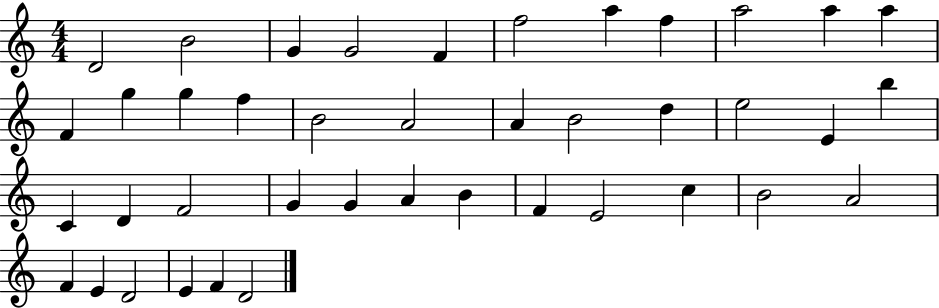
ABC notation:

X:1
T:
M:4/4
L:1/8
K:C
D4 B4 | G2 G4 F2 | f4 a2 f2 | a4 a2 a2 |
F2 g2 g2 f2 | B4 A4 | A2 B4 d2 | e4 E2 b2 |
C2 D2 F4 | G2 G2 A2 B2 | F2 E4 c2 | B4 A4 |
F2 E2 D4 | E2 F2 D4 |]